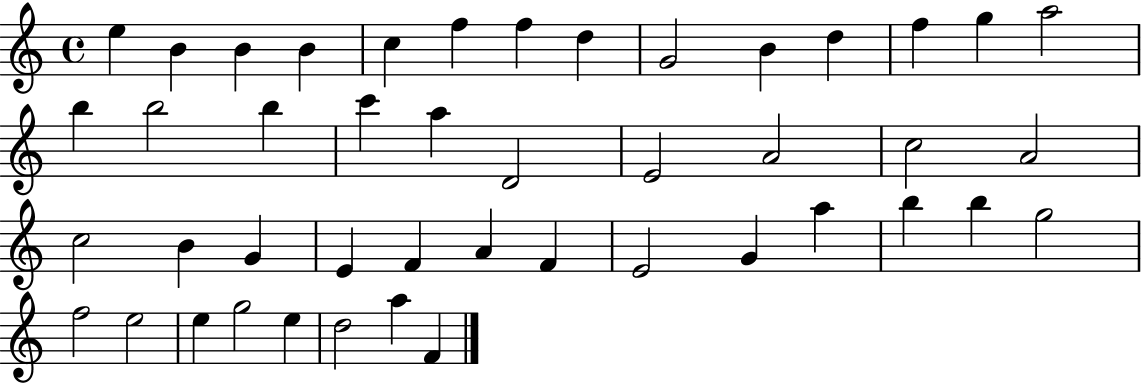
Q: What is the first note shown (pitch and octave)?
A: E5